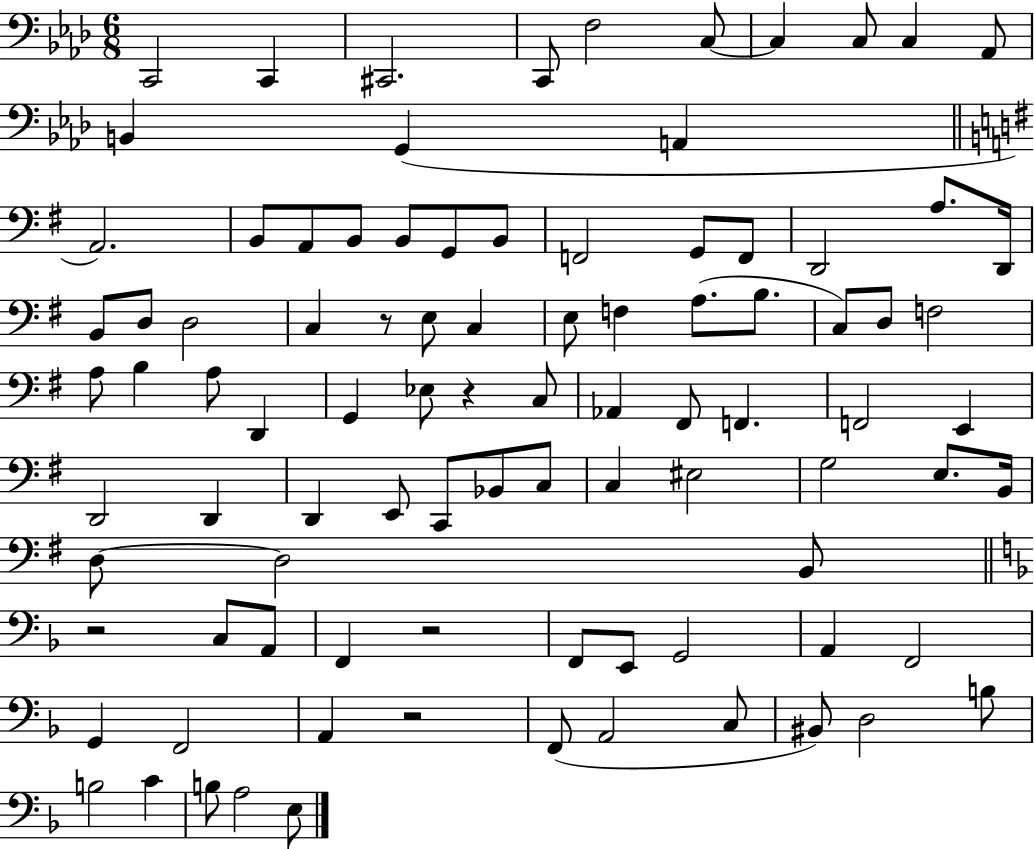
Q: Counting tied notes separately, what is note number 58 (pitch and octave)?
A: C3